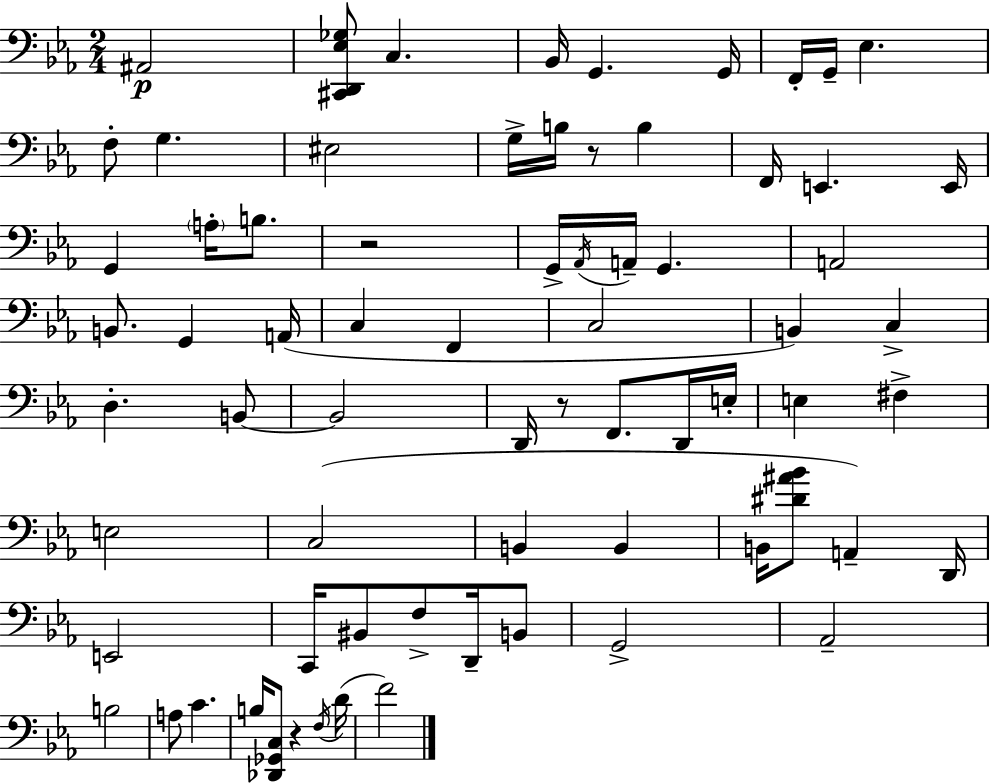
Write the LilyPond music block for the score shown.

{
  \clef bass
  \numericTimeSignature
  \time 2/4
  \key c \minor
  ais,2\p | <cis, d, ees ges>8 c4. | bes,16 g,4. g,16 | f,16-. g,16-- ees4. | \break f8-. g4. | eis2 | g16-> b16 r8 b4 | f,16 e,4. e,16 | \break g,4 \parenthesize a16-. b8. | r2 | g,16-> \acciaccatura { aes,16 } a,16-- g,4. | a,2 | \break b,8. g,4 a,16( | c4 f,4 | c2 | b,4) c4-> | \break d4.-. b,8~ | b,2 | d,16 r8 f,8. d,16 e16-. | e4 fis4-> | \break e2 | c2( | b,4 b,4 | b,16 <dis' ais' bes'>8 a,4--) d,16 | \break e,2 | c,16 bis,8 f8-> d,16-- b,8 | g,2-> | aes,2-- | \break b2 | a8 c'4. | b16 <des, ges, c>8 r4 \acciaccatura { f16 }( d'16 | f'2) | \break \bar "|."
}